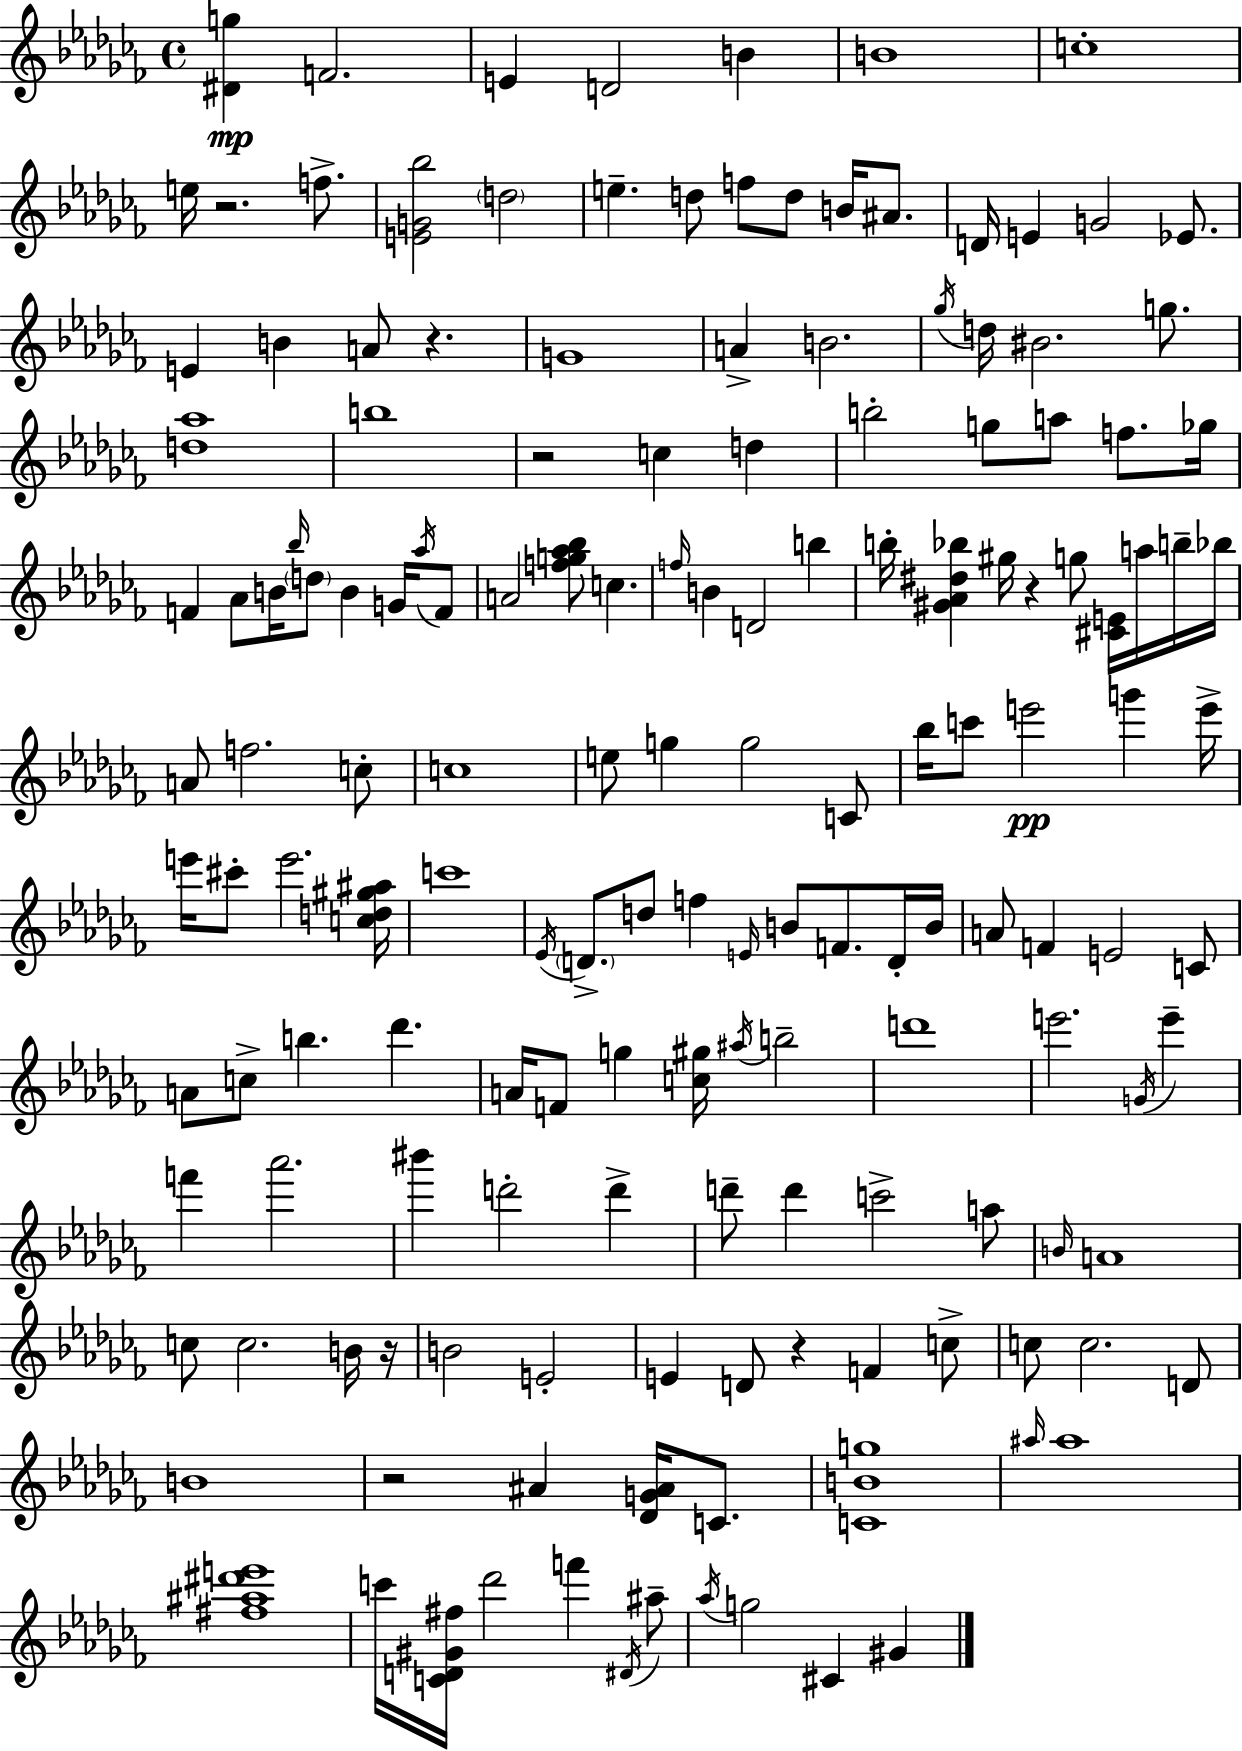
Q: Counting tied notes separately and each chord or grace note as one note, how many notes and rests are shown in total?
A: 157